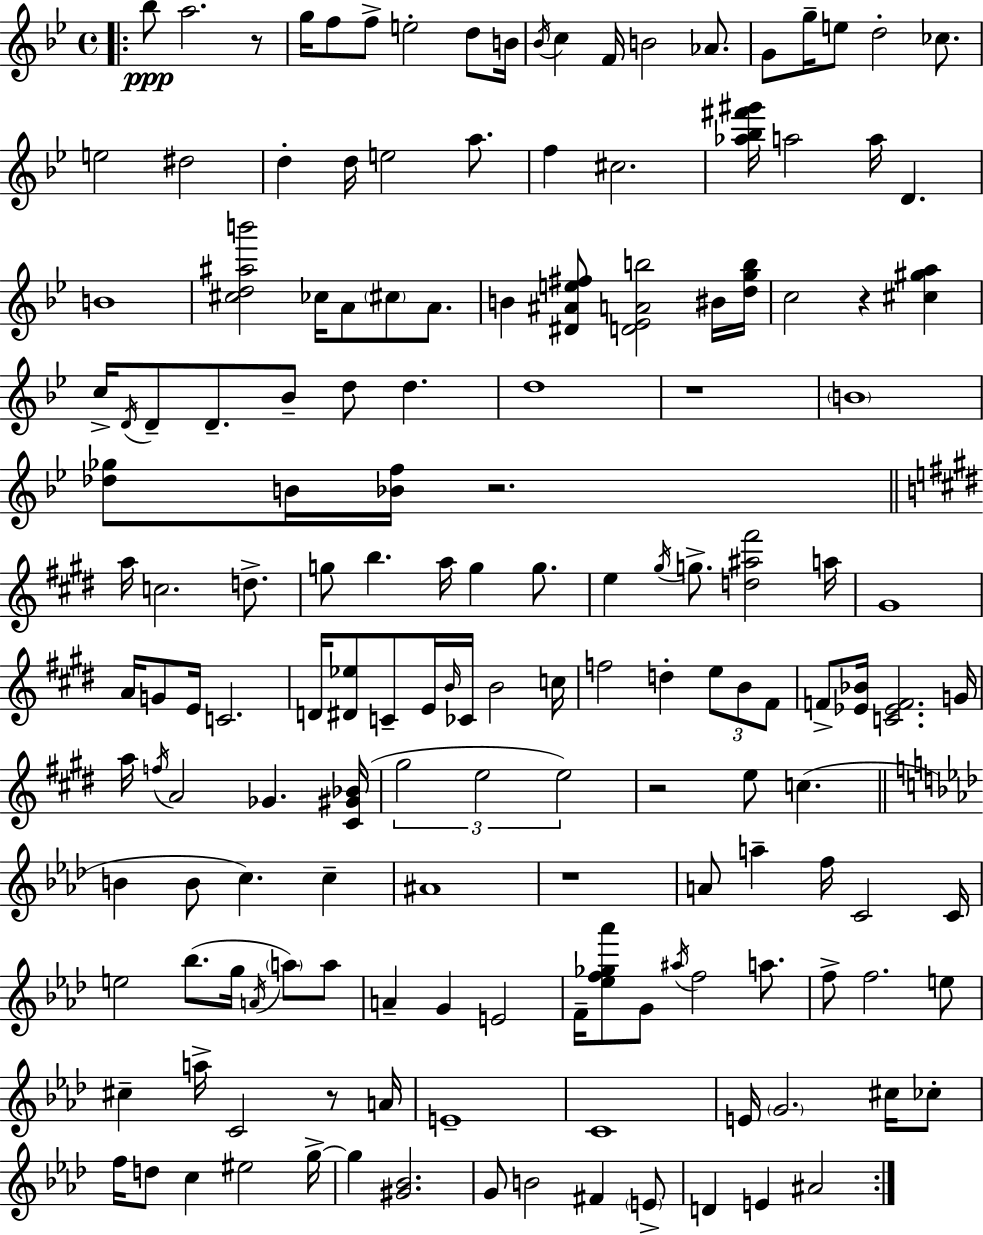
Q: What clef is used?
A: treble